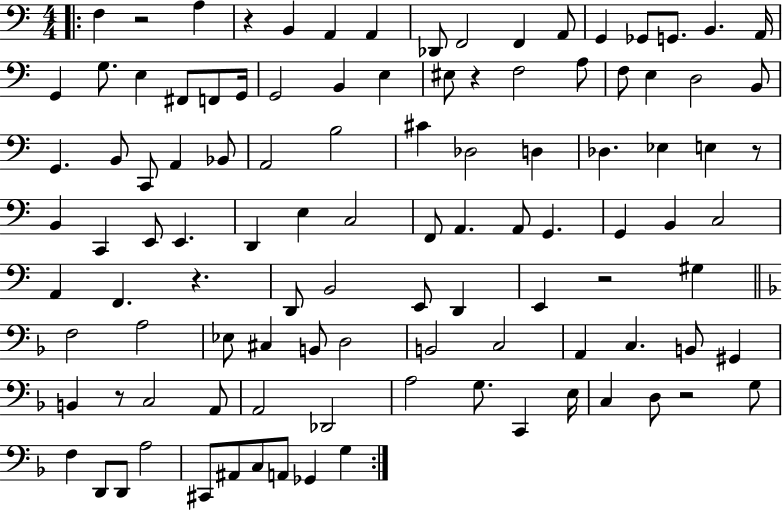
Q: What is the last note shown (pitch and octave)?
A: G3